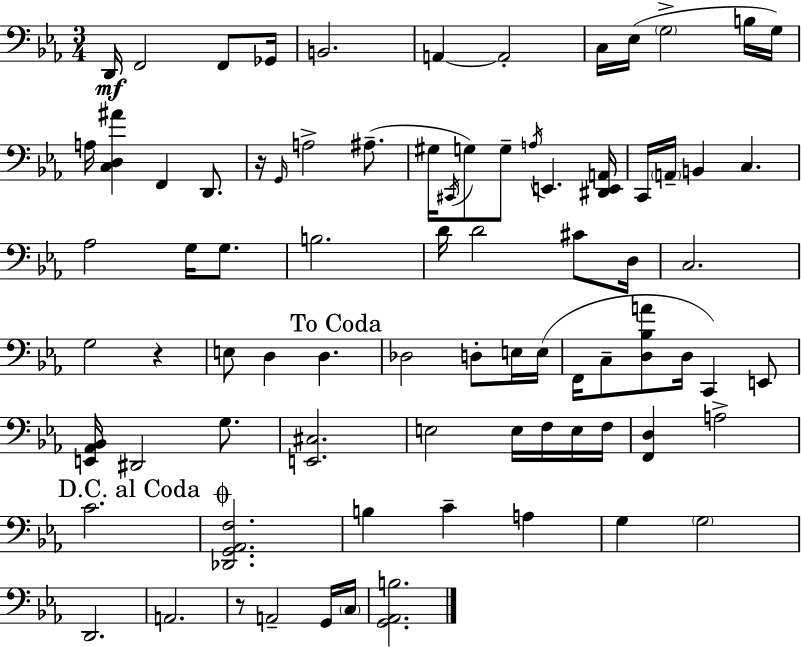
D2/s F2/h F2/e Gb2/s B2/h. A2/q A2/h C3/s Eb3/s G3/h B3/s G3/s A3/s [C3,D3,A#4]/q F2/q D2/e. R/s {G2/s} A3/h A#3/e. G#3/s {C#2/s} G3/e G3/e {A3/s} E2/q. [D#2,E2,A2]/s C2/s A2/s B2/q C3/q. Ab3/h G3/s G3/e. B3/h. D4/s D4/h C#4/e D3/s C3/h. G3/h R/q E3/e D3/q D3/q. Db3/h D3/e E3/s E3/s F2/s C3/e [D3,Bb3,A4]/e D3/s C2/q E2/e [E2,Ab2,Bb2]/s D#2/h G3/e. [E2,C#3]/h. E3/h E3/s F3/s E3/s F3/s [F2,D3]/q A3/h C4/h. [Db2,G2,Ab2,F3]/h. B3/q C4/q A3/q G3/q G3/h D2/h. A2/h. R/e A2/h G2/s C3/s [G2,Ab2,B3]/h.